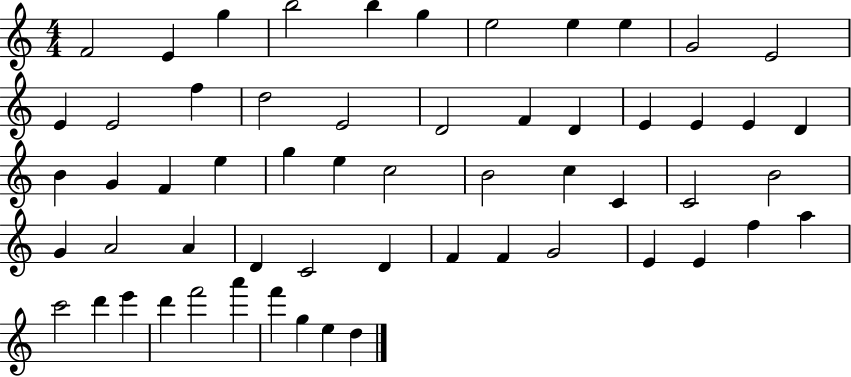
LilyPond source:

{
  \clef treble
  \numericTimeSignature
  \time 4/4
  \key c \major
  f'2 e'4 g''4 | b''2 b''4 g''4 | e''2 e''4 e''4 | g'2 e'2 | \break e'4 e'2 f''4 | d''2 e'2 | d'2 f'4 d'4 | e'4 e'4 e'4 d'4 | \break b'4 g'4 f'4 e''4 | g''4 e''4 c''2 | b'2 c''4 c'4 | c'2 b'2 | \break g'4 a'2 a'4 | d'4 c'2 d'4 | f'4 f'4 g'2 | e'4 e'4 f''4 a''4 | \break c'''2 d'''4 e'''4 | d'''4 f'''2 a'''4 | f'''4 g''4 e''4 d''4 | \bar "|."
}